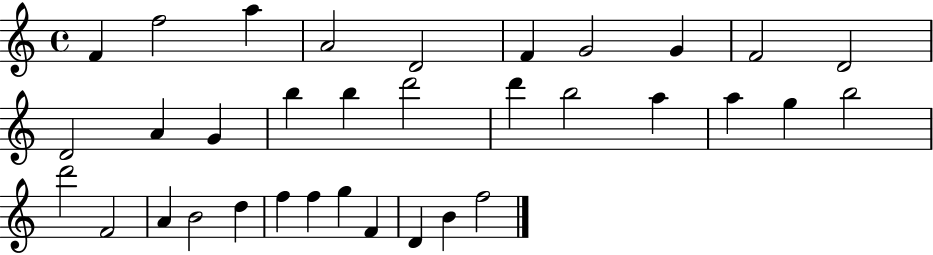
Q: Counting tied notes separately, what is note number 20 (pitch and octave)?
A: A5